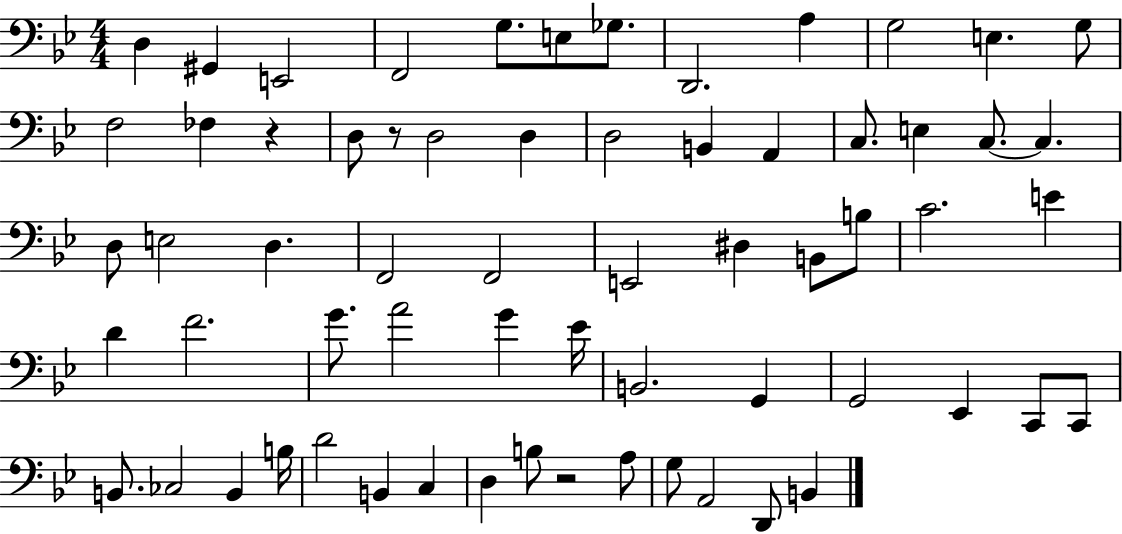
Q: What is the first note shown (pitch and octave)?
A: D3